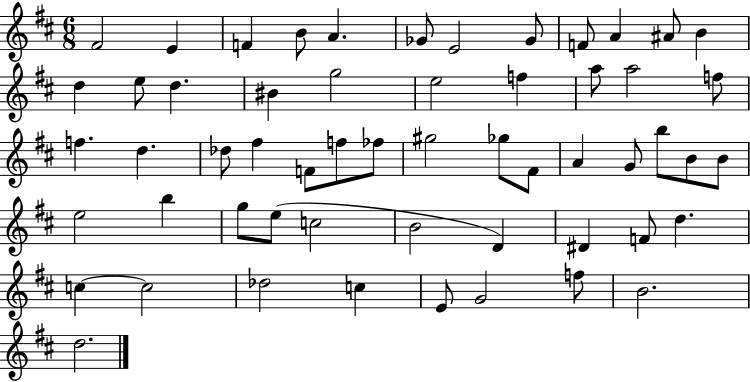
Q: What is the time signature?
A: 6/8